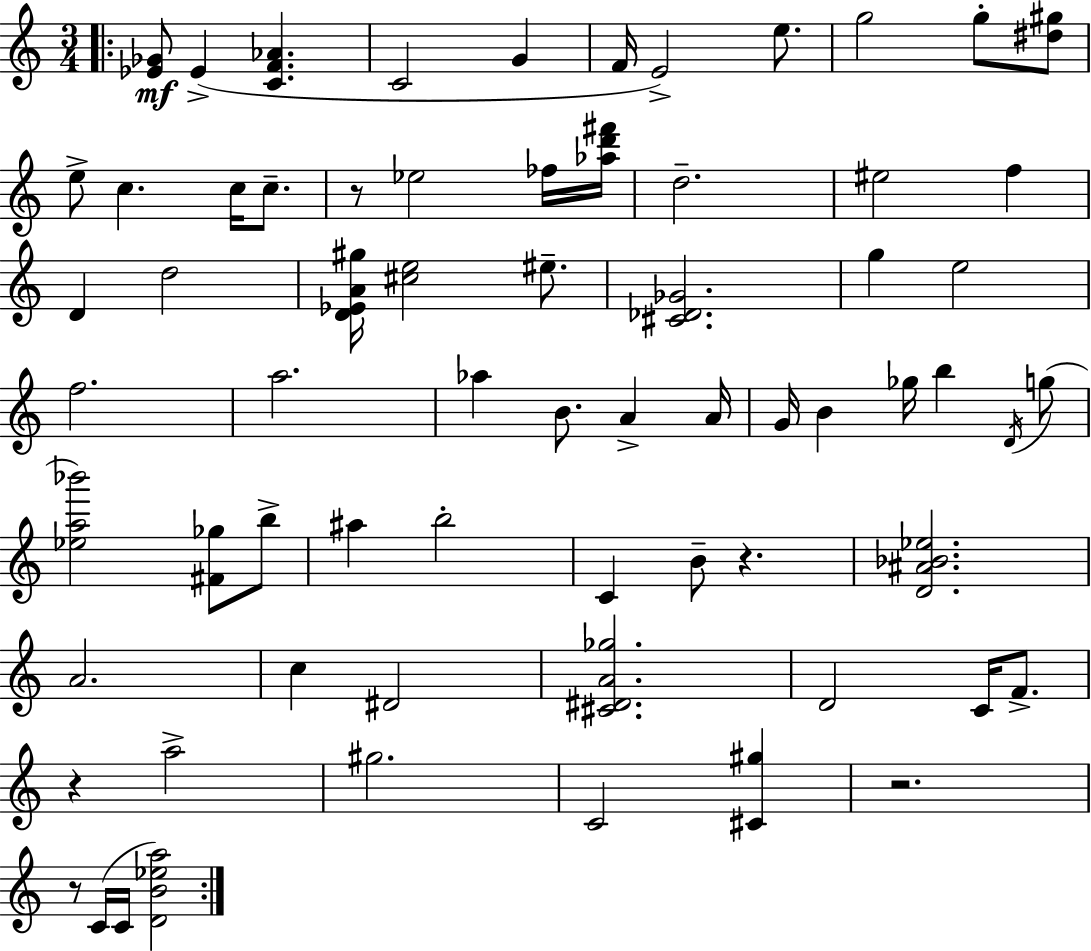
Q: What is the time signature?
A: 3/4